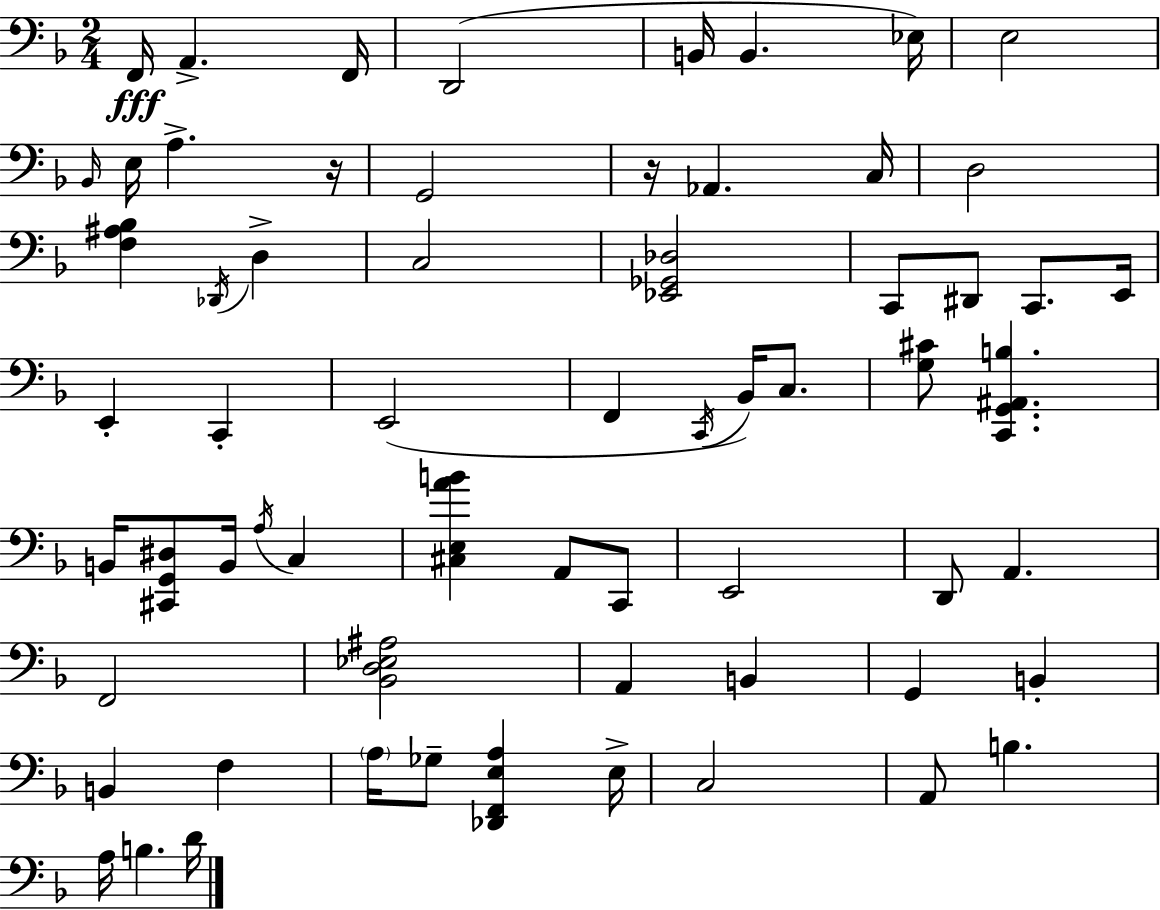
F2/s A2/q. F2/s D2/h B2/s B2/q. Eb3/s E3/h {Bb2/s} E3/s A3/q. R/s G2/h R/s Ab2/q. C3/s D3/h [F3,A#3,Bb3]/q {Db2/s} D3/q C3/h [Eb2,Gb2,Db3]/h C2/e D#2/e C2/e. E2/s E2/q C2/q E2/h F2/q {C2/s} Bb2/s C3/e. [G3,C#4]/e [C2,G2,A#2,B3]/q. B2/s [C#2,G2,D#3]/e B2/s {A3/s} C3/q [C#3,E3,A4,B4]/q A2/e C2/e E2/h D2/e A2/q. F2/h [Bb2,D3,Eb3,A#3]/h A2/q B2/q G2/q B2/q B2/q F3/q A3/s Gb3/e [Db2,F2,E3,A3]/q E3/s C3/h A2/e B3/q. A3/s B3/q. D4/s